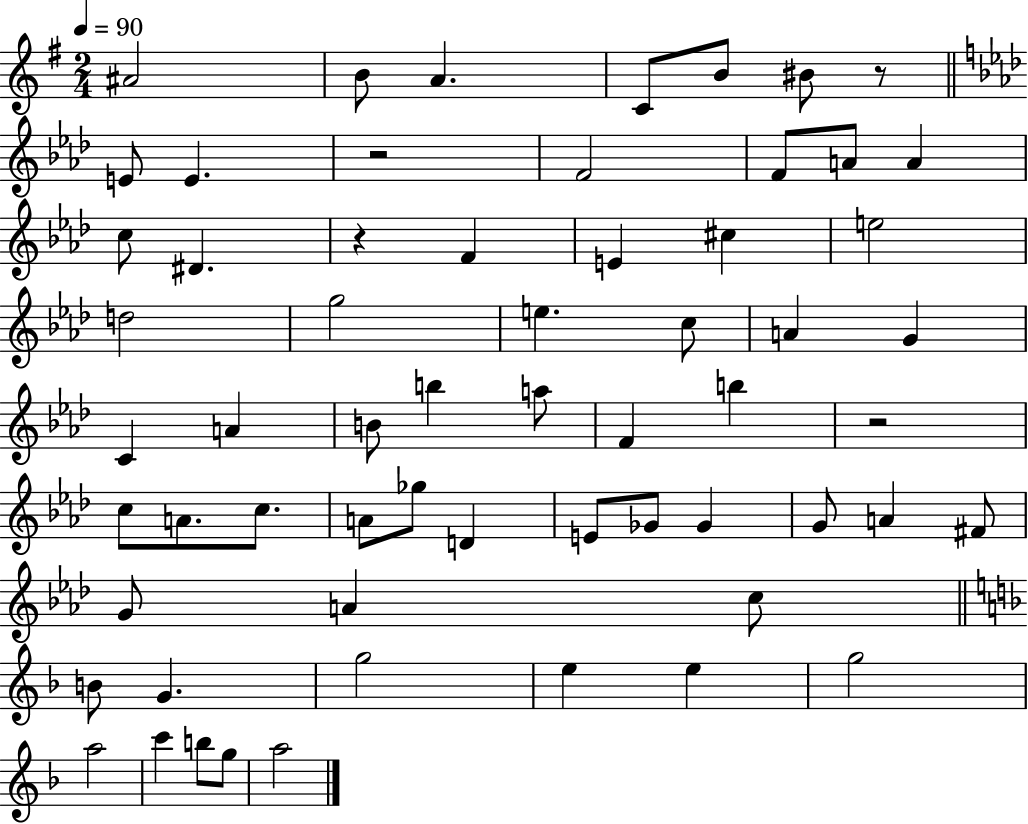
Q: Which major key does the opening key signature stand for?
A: G major